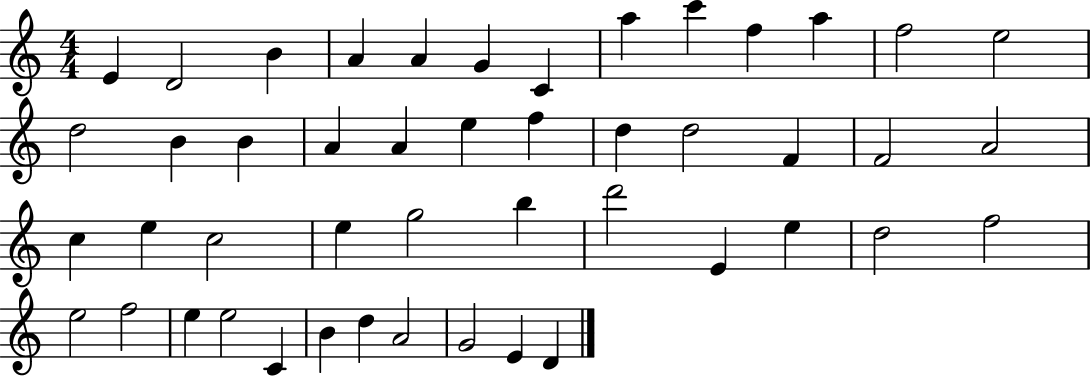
E4/q D4/h B4/q A4/q A4/q G4/q C4/q A5/q C6/q F5/q A5/q F5/h E5/h D5/h B4/q B4/q A4/q A4/q E5/q F5/q D5/q D5/h F4/q F4/h A4/h C5/q E5/q C5/h E5/q G5/h B5/q D6/h E4/q E5/q D5/h F5/h E5/h F5/h E5/q E5/h C4/q B4/q D5/q A4/h G4/h E4/q D4/q